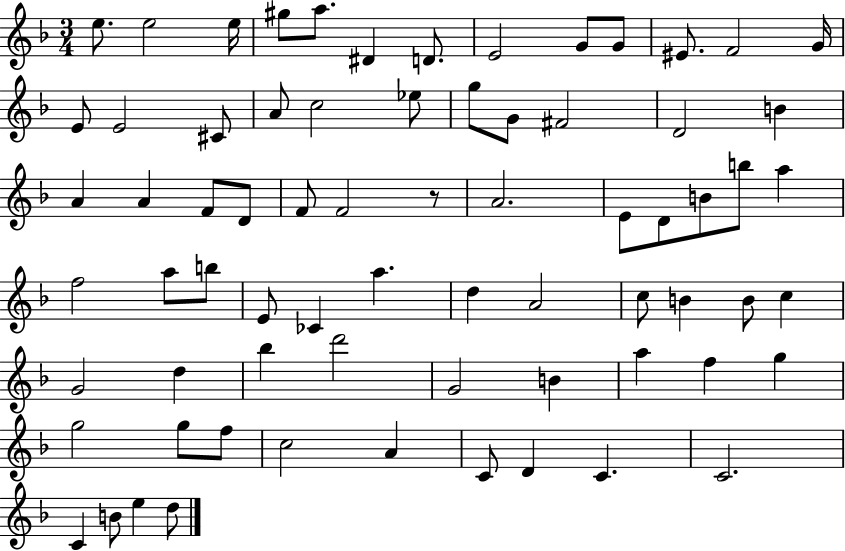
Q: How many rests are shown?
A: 1